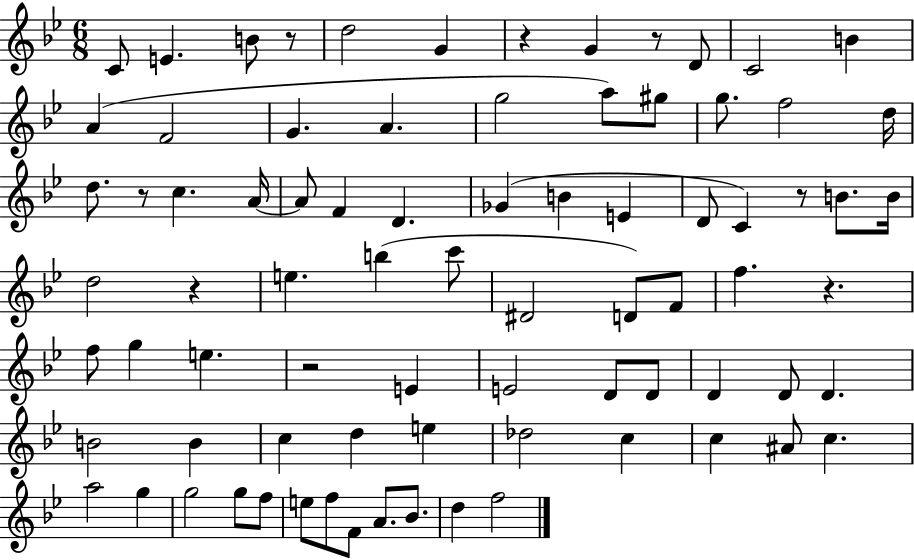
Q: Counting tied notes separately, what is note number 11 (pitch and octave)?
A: F4